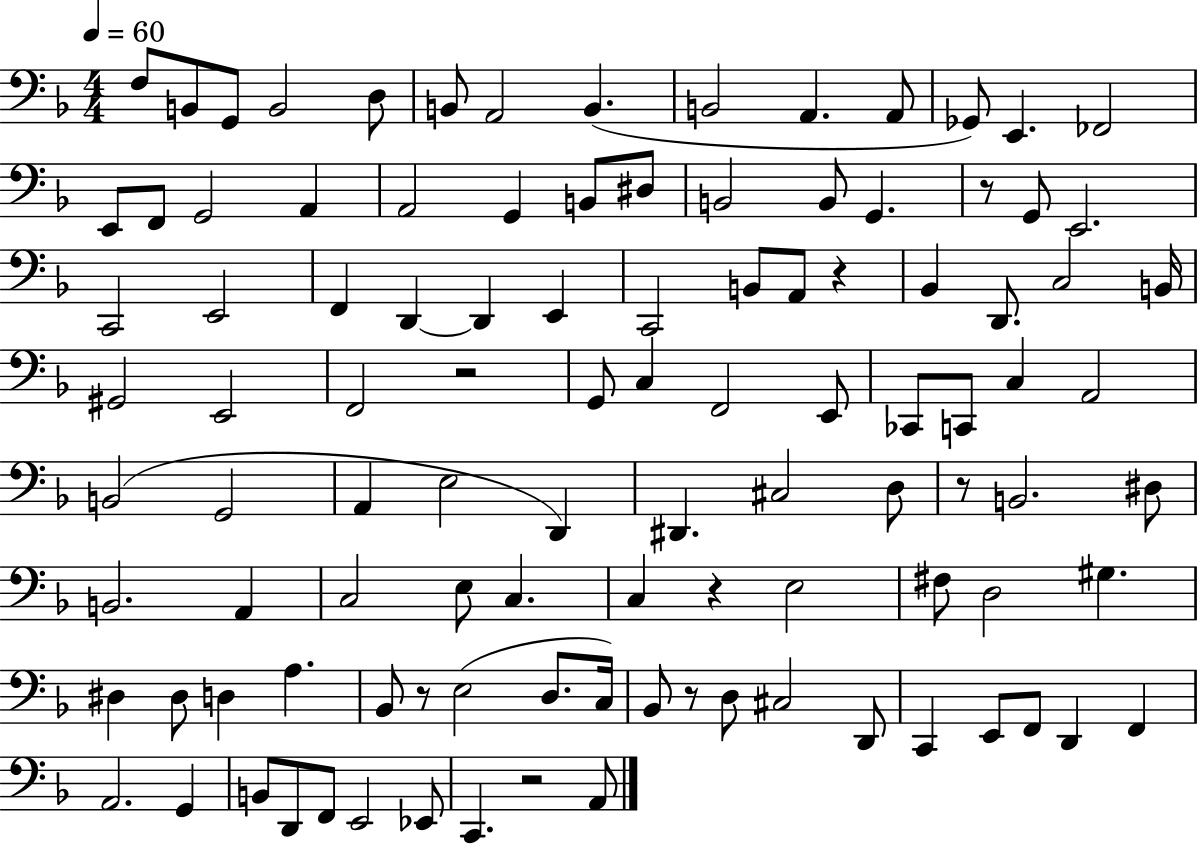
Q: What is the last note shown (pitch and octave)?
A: A2